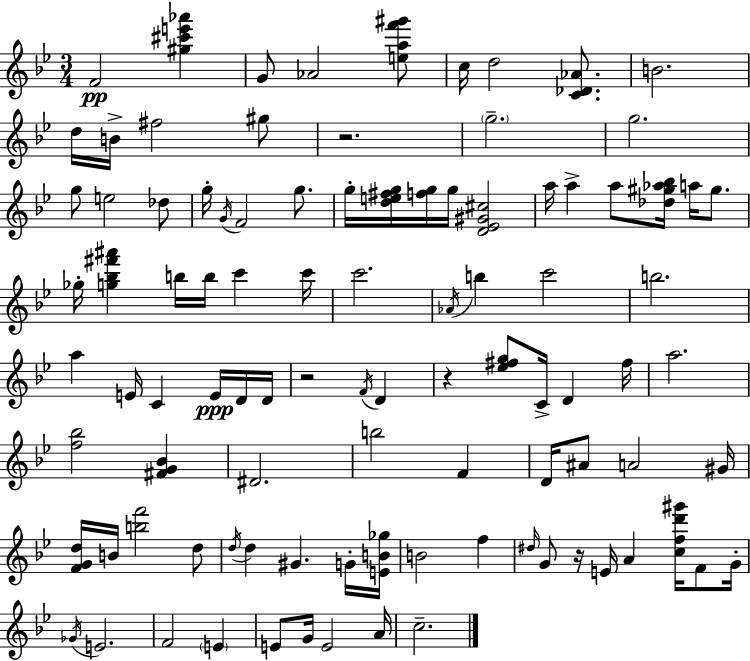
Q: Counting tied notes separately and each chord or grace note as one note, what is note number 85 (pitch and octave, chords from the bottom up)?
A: Gb4